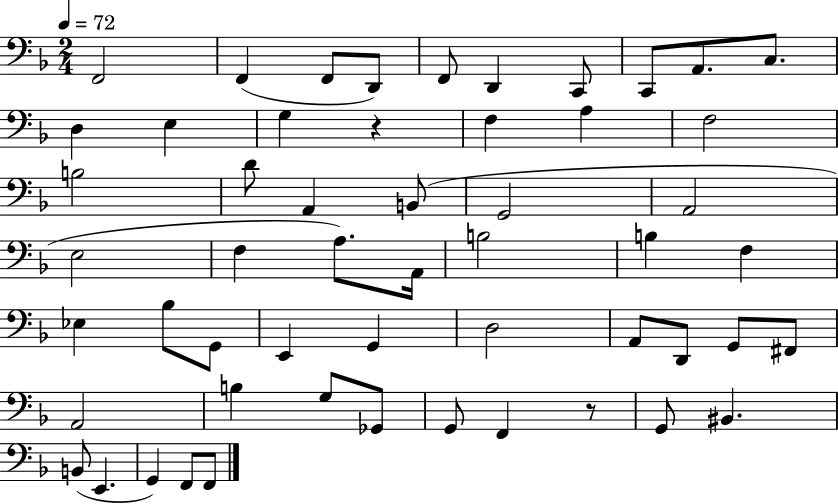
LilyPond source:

{
  \clef bass
  \numericTimeSignature
  \time 2/4
  \key f \major
  \tempo 4 = 72
  f,2 | f,4( f,8 d,8) | f,8 d,4 c,8 | c,8 a,8. c8. | \break d4 e4 | g4 r4 | f4 a4 | f2 | \break b2 | d'8 a,4 b,8( | g,2 | a,2 | \break e2 | f4 a8.) a,16 | b2 | b4 f4 | \break ees4 bes8 g,8 | e,4 g,4 | d2 | a,8 d,8 g,8 fis,8 | \break a,2 | b4 g8 ges,8 | g,8 f,4 r8 | g,8 bis,4. | \break b,8( e,4. | g,4) f,8 f,8 | \bar "|."
}